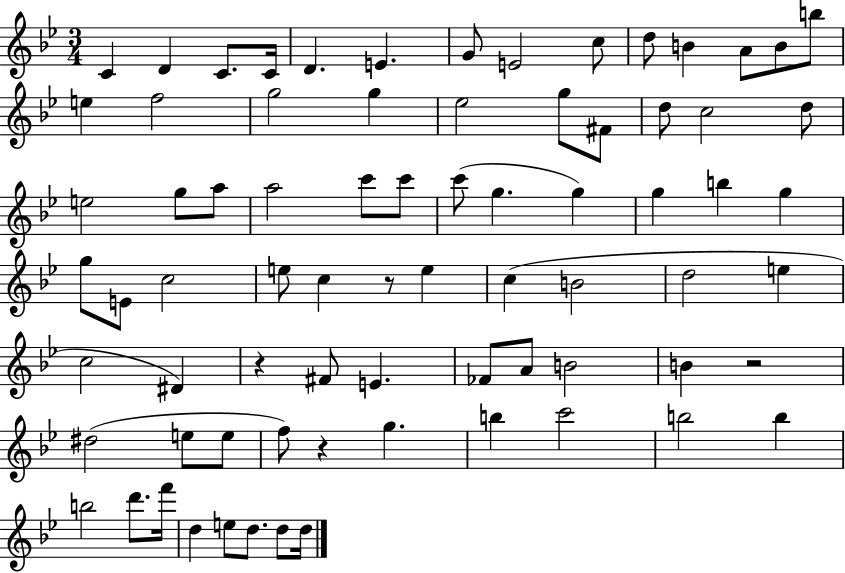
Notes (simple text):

C4/q D4/q C4/e. C4/s D4/q. E4/q. G4/e E4/h C5/e D5/e B4/q A4/e B4/e B5/e E5/q F5/h G5/h G5/q Eb5/h G5/e F#4/e D5/e C5/h D5/e E5/h G5/e A5/e A5/h C6/e C6/e C6/e G5/q. G5/q G5/q B5/q G5/q G5/e E4/e C5/h E5/e C5/q R/e E5/q C5/q B4/h D5/h E5/q C5/h D#4/q R/q F#4/e E4/q. Fb4/e A4/e B4/h B4/q R/h D#5/h E5/e E5/e F5/e R/q G5/q. B5/q C6/h B5/h B5/q B5/h D6/e. F6/s D5/q E5/e D5/e. D5/e D5/s